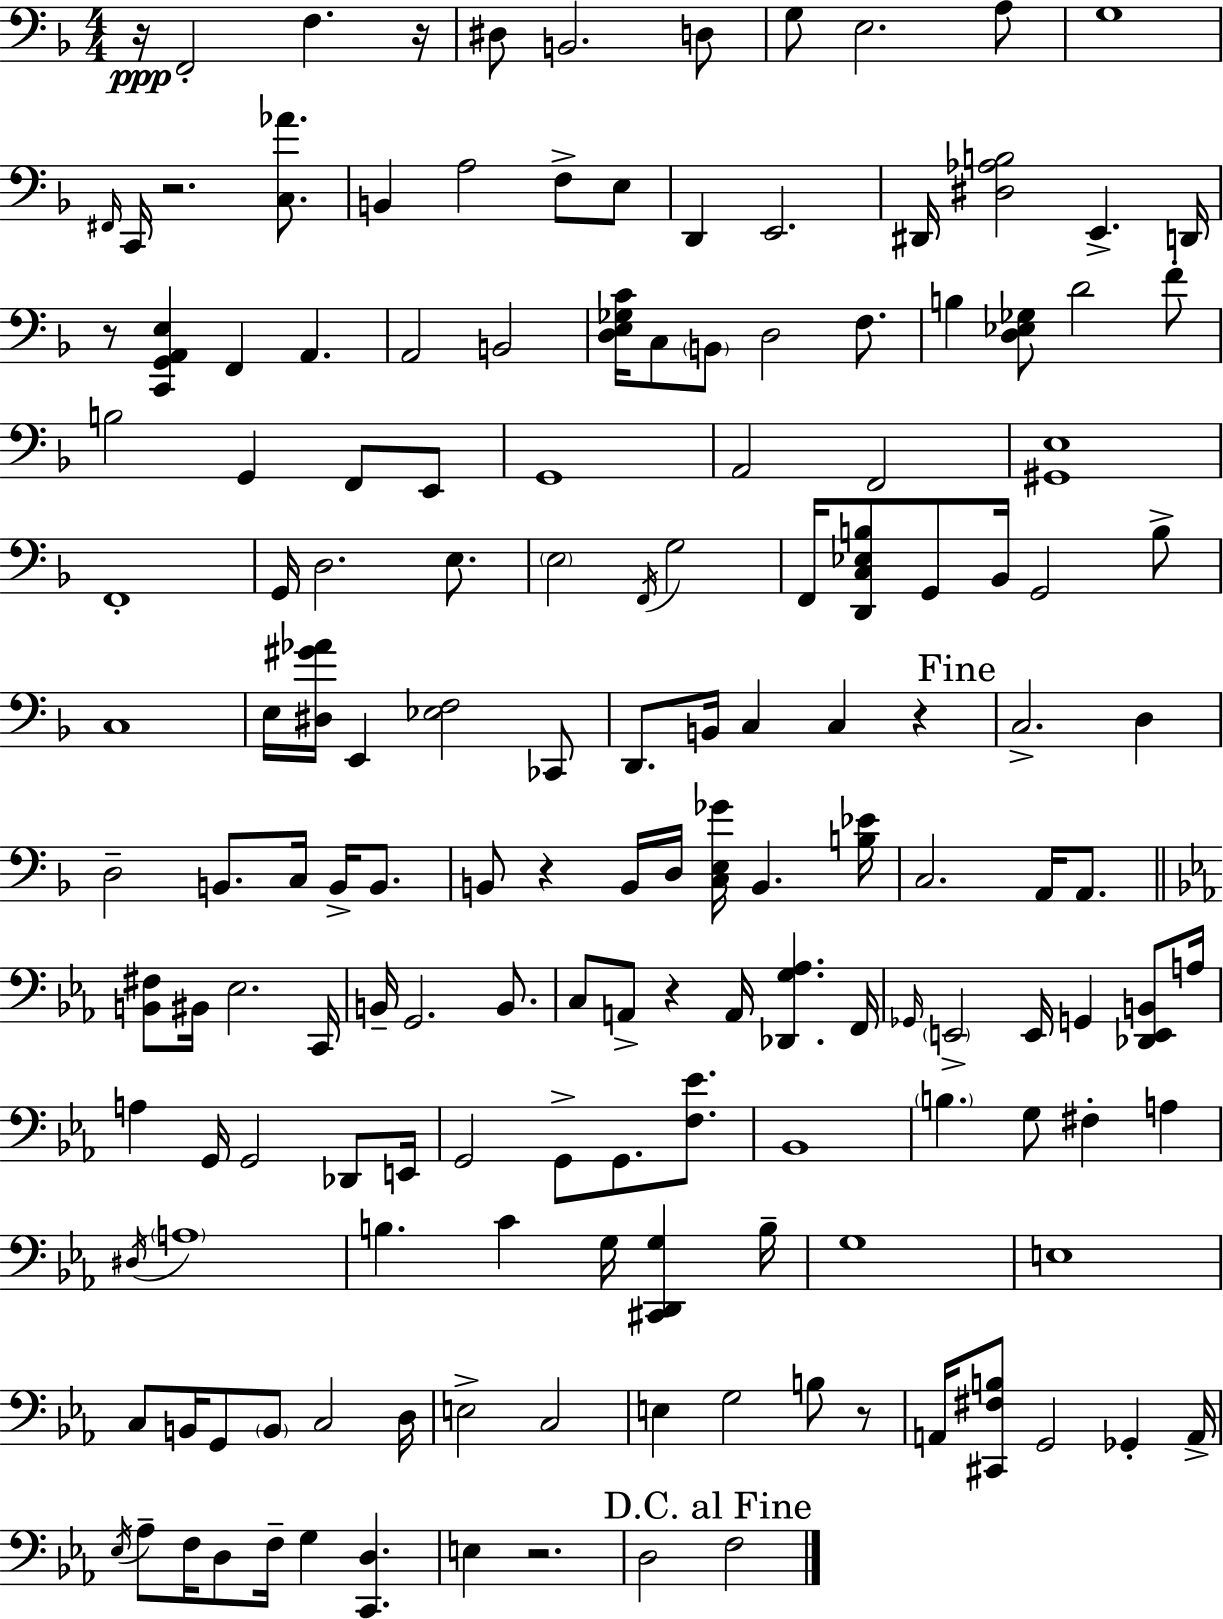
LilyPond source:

{
  \clef bass
  \numericTimeSignature
  \time 4/4
  \key f \major
  r16\ppp f,2-. f4. r16 | dis8 b,2. d8 | g8 e2. a8 | g1 | \break \grace { fis,16 } c,16 r2. <c aes'>8. | b,4 a2 f8-> e8 | d,4 e,2. | dis,16 <dis aes b>2 e,4.-> d,16 | \break r8 <c, g, a, e>4 f,4 a,4. | a,2 b,2 | <d e ges c'>16 c8 \parenthesize b,8 d2 f8. | b4 <d ees ges>8 d'2 f'8-. | \break b2 g,4 f,8 e,8 | g,1 | a,2 f,2 | <gis, e>1 | \break f,1-. | g,16 d2. e8. | \parenthesize e2 \acciaccatura { f,16 } g2 | f,16 <d, c ees b>8 g,8 bes,16 g,2 b8-> | \break c1 | e16 <dis gis' aes'>16 e,4 <ees f>2 ces,8 | d,8. b,16 c4 c4 r4 | \once \override Score.RehearsalMark.break-visibility = #begin-of-line-invisible \once \override Score.RehearsalMark.self-alignment-X = #RIGHT \mark "Fine" c2.-> d4 | \break d2-- b,8. c16 b,16-> b,8. | b,8 r4 b,16 d16 <c e ges'>16 b,4. <b ees'>16 | c2. a,16 a,8. | \bar "||" \break \key ees \major <b, fis>8 bis,16 ees2. c,16 | b,16-- g,2. b,8. | c8 a,8-> r4 a,16 <des, g aes>4. f,16 | \grace { ges,16 } \parenthesize e,2-> e,16 g,4 <des, e, b,>8 a16 | \break a4 g,16 g,2 des,8 e,16 | g,2 g,8-> g,8. <f ees'>8. | bes,1 | \parenthesize b4. g8 fis4-. a4 | \break \acciaccatura { dis16 } \parenthesize a1 | b4. c'4 g16 <cis, d, g>4 b16-- | g1 | e1 | \break c8 b,16 g,8 \parenthesize b,8 c2 d16 | e2-> c2 | e4 g2 b8 r8 | a,16 <cis, fis b>8 g,2 ges,4-. a,16-> | \break \acciaccatura { ees16 } aes8-- f16 d8 f16-- g4 <c, d>4. | e4 r2. | d2 f2 | \once \override Score.RehearsalMark.break-visibility = #begin-of-line-invisible \once \override Score.RehearsalMark.self-alignment-X = #RIGHT \mark "D.C. al Fine" \bar "|."
}